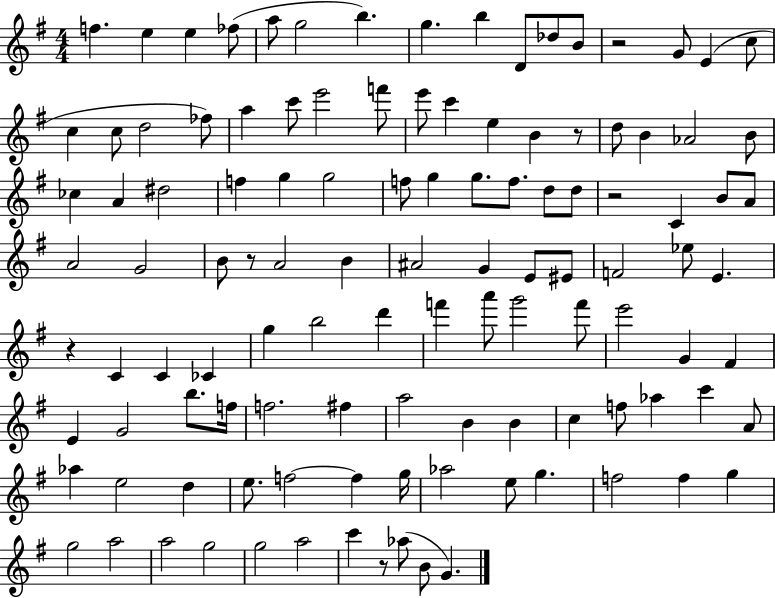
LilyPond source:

{
  \clef treble
  \numericTimeSignature
  \time 4/4
  \key g \major
  f''4. e''4 e''4 fes''8( | a''8 g''2 b''4.) | g''4. b''4 d'8 des''8 b'8 | r2 g'8 e'4( c''8 | \break c''4 c''8 d''2 fes''8) | a''4 c'''8 e'''2 f'''8 | e'''8 c'''4 e''4 b'4 r8 | d''8 b'4 aes'2 b'8 | \break ces''4 a'4 dis''2 | f''4 g''4 g''2 | f''8 g''4 g''8. f''8. d''8 d''8 | r2 c'4 b'8 a'8 | \break a'2 g'2 | b'8 r8 a'2 b'4 | ais'2 g'4 e'8 eis'8 | f'2 ees''8 e'4. | \break r4 c'4 c'4 ces'4 | g''4 b''2 d'''4 | f'''4 a'''8 g'''2 f'''8 | e'''2 g'4 fis'4 | \break e'4 g'2 b''8. f''16 | f''2. fis''4 | a''2 b'4 b'4 | c''4 f''8 aes''4 c'''4 a'8 | \break aes''4 e''2 d''4 | e''8. f''2~ f''4 g''16 | aes''2 e''8 g''4. | f''2 f''4 g''4 | \break g''2 a''2 | a''2 g''2 | g''2 a''2 | c'''4 r8 aes''8( b'8 g'4.) | \break \bar "|."
}